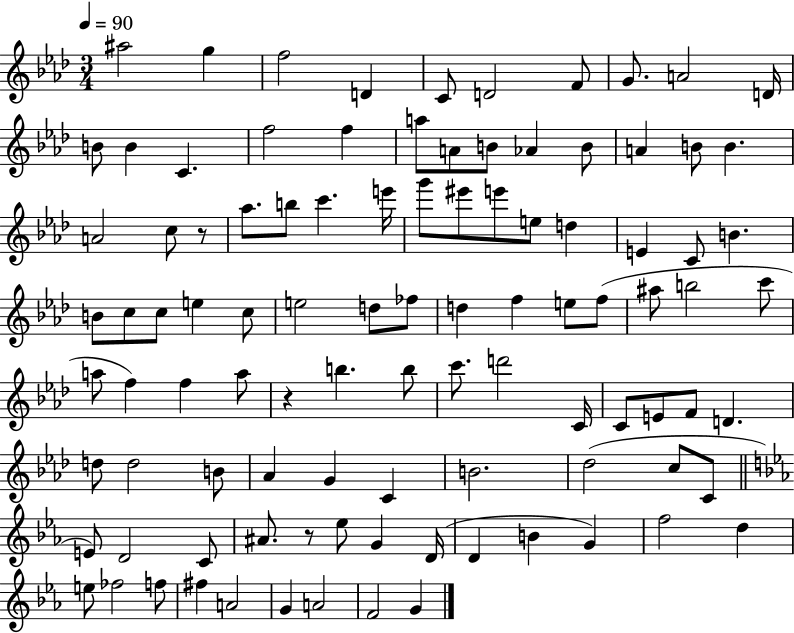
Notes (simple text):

A#5/h G5/q F5/h D4/q C4/e D4/h F4/e G4/e. A4/h D4/s B4/e B4/q C4/q. F5/h F5/q A5/e A4/e B4/e Ab4/q B4/e A4/q B4/e B4/q. A4/h C5/e R/e Ab5/e. B5/e C6/q. E6/s G6/e E#6/e E6/e E5/e D5/q E4/q C4/e B4/q. B4/e C5/e C5/e E5/q C5/e E5/h D5/e Fb5/e D5/q F5/q E5/e F5/e A#5/e B5/h C6/e A5/e F5/q F5/q A5/e R/q B5/q. B5/e C6/e. D6/h C4/s C4/e E4/e F4/e D4/q. D5/e D5/h B4/e Ab4/q G4/q C4/q B4/h. Db5/h C5/e C4/e E4/e D4/h C4/e A#4/e. R/e Eb5/e G4/q D4/s D4/q B4/q G4/q F5/h D5/q E5/e Fb5/h F5/e F#5/q A4/h G4/q A4/h F4/h G4/q